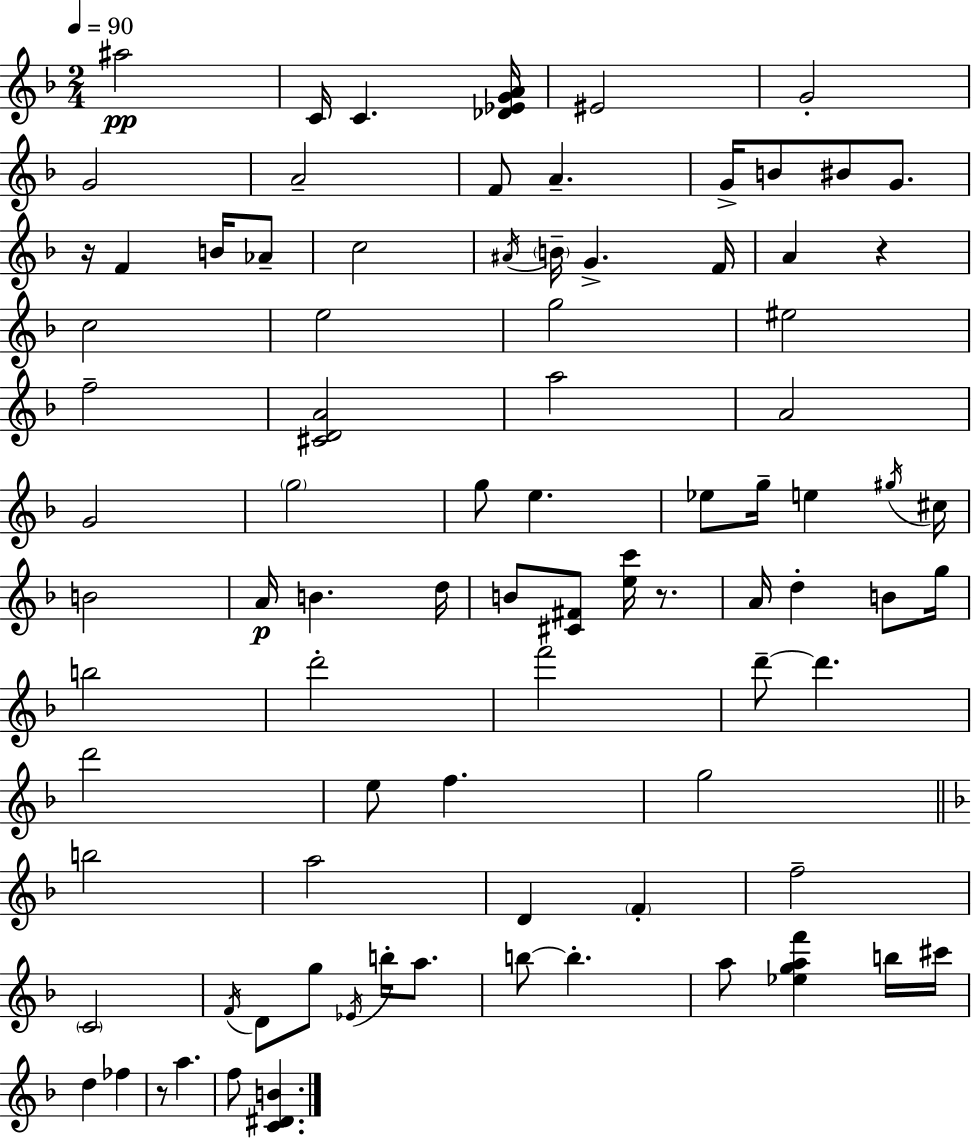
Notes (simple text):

A#5/h C4/s C4/q. [Db4,Eb4,G4,A4]/s E#4/h G4/h G4/h A4/h F4/e A4/q. G4/s B4/e B#4/e G4/e. R/s F4/q B4/s Ab4/e C5/h {A#4/s} B4/s G4/q. F4/s A4/q R/q C5/h E5/h G5/h E#5/h F5/h [C#4,D4,A4]/h A5/h A4/h G4/h G5/h G5/e E5/q. Eb5/e G5/s E5/q {G#5/s} C#5/s B4/h A4/s B4/q. D5/s B4/e [C#4,F#4]/e [E5,C6]/s R/e. A4/s D5/q B4/e G5/s B5/h D6/h F6/h D6/e D6/q. D6/h E5/e F5/q. G5/h B5/h A5/h D4/q F4/q F5/h C4/h {F4/s} D4/e G5/e {Eb4/s} B5/s A5/e. B5/e B5/q. A5/e [Eb5,G5,A5,F6]/q B5/s C#6/s D5/q Fb5/q R/e A5/q. F5/e [C4,D#4,B4]/q.